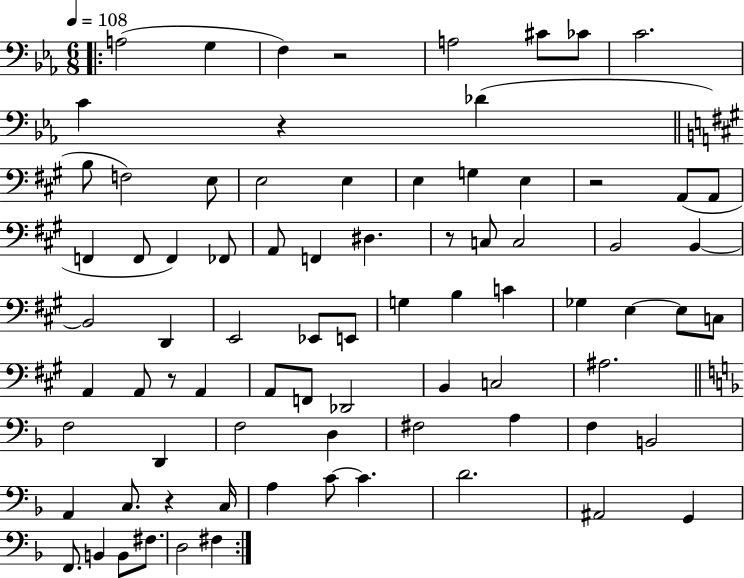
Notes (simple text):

A3/h G3/q F3/q R/h A3/h C#4/e Cb4/e C4/h. C4/q R/q Db4/q B3/e F3/h E3/e E3/h E3/q E3/q G3/q E3/q R/h A2/e A2/e F2/q F2/e F2/q Fb2/e A2/e F2/q D#3/q. R/e C3/e C3/h B2/h B2/q B2/h D2/q E2/h Eb2/e E2/e G3/q B3/q C4/q Gb3/q E3/q E3/e C3/e A2/q A2/e R/e A2/q A2/e F2/e Db2/h B2/q C3/h A#3/h. F3/h D2/q F3/h D3/q F#3/h A3/q F3/q B2/h A2/q C3/e. R/q C3/s A3/q C4/e C4/q. D4/h. A#2/h G2/q F2/e. B2/q B2/e F#3/e. D3/h F#3/q